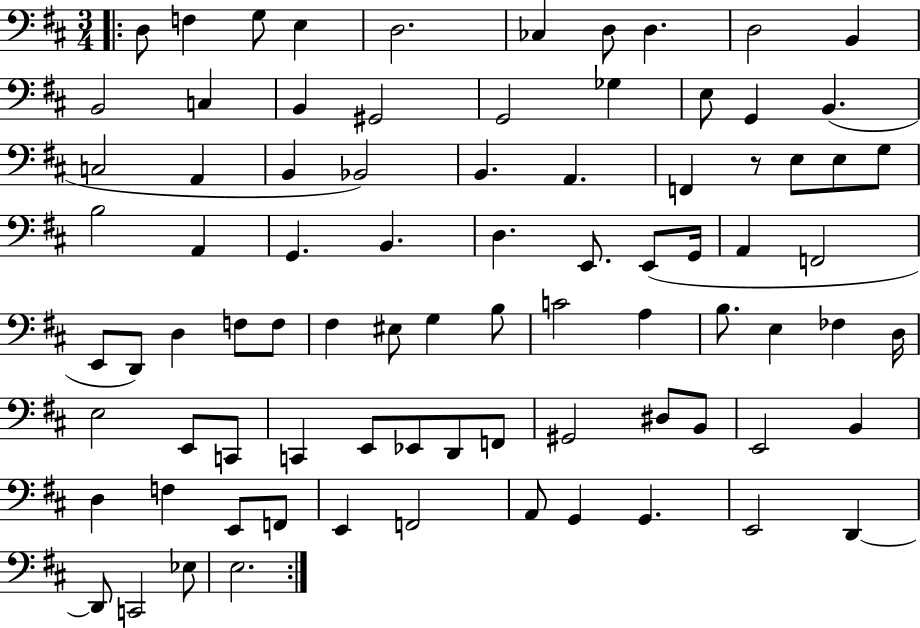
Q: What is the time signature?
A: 3/4